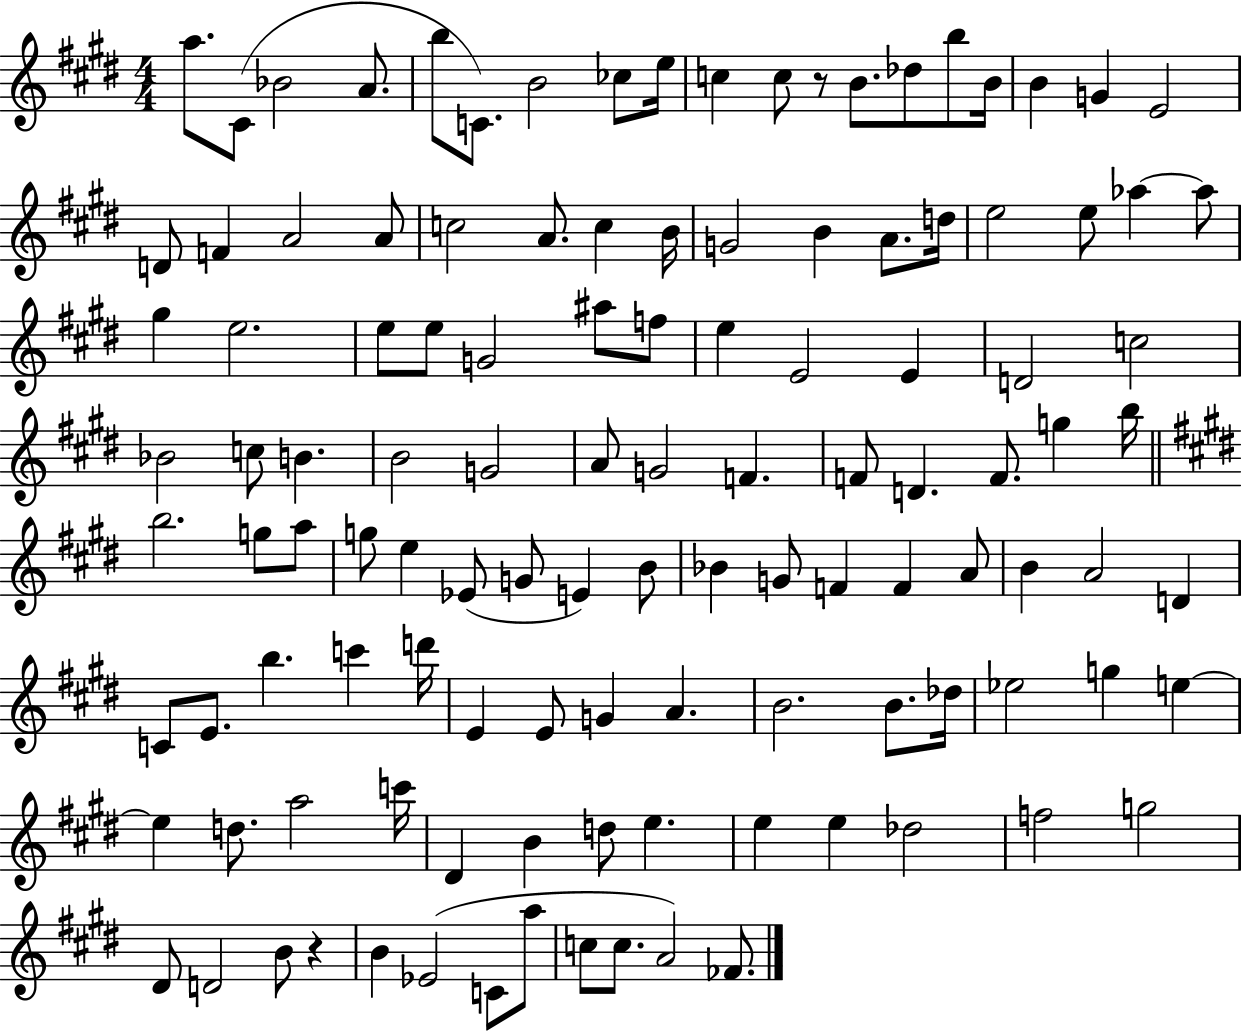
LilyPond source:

{
  \clef treble
  \numericTimeSignature
  \time 4/4
  \key e \major
  a''8. cis'8( bes'2 a'8. | b''8 c'8.) b'2 ces''8 e''16 | c''4 c''8 r8 b'8. des''8 b''8 b'16 | b'4 g'4 e'2 | \break d'8 f'4 a'2 a'8 | c''2 a'8. c''4 b'16 | g'2 b'4 a'8. d''16 | e''2 e''8 aes''4~ aes''8 | \break gis''4 e''2. | e''8 e''8 g'2 ais''8 f''8 | e''4 e'2 e'4 | d'2 c''2 | \break bes'2 c''8 b'4. | b'2 g'2 | a'8 g'2 f'4. | f'8 d'4. f'8. g''4 b''16 | \break \bar "||" \break \key e \major b''2. g''8 a''8 | g''8 e''4 ees'8( g'8 e'4) b'8 | bes'4 g'8 f'4 f'4 a'8 | b'4 a'2 d'4 | \break c'8 e'8. b''4. c'''4 d'''16 | e'4 e'8 g'4 a'4. | b'2. b'8. des''16 | ees''2 g''4 e''4~ | \break e''4 d''8. a''2 c'''16 | dis'4 b'4 d''8 e''4. | e''4 e''4 des''2 | f''2 g''2 | \break dis'8 d'2 b'8 r4 | b'4 ees'2( c'8 a''8 | c''8 c''8. a'2) fes'8. | \bar "|."
}